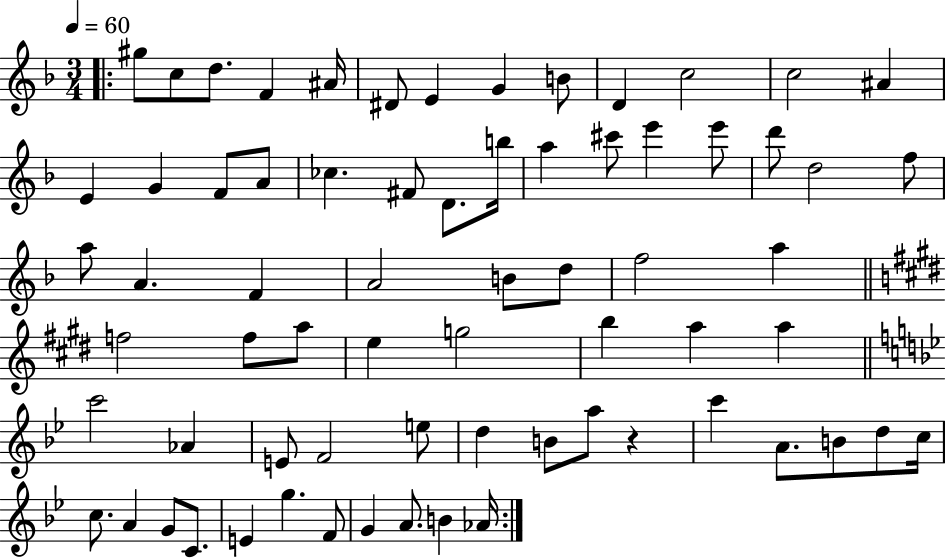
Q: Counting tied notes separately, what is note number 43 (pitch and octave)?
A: A5